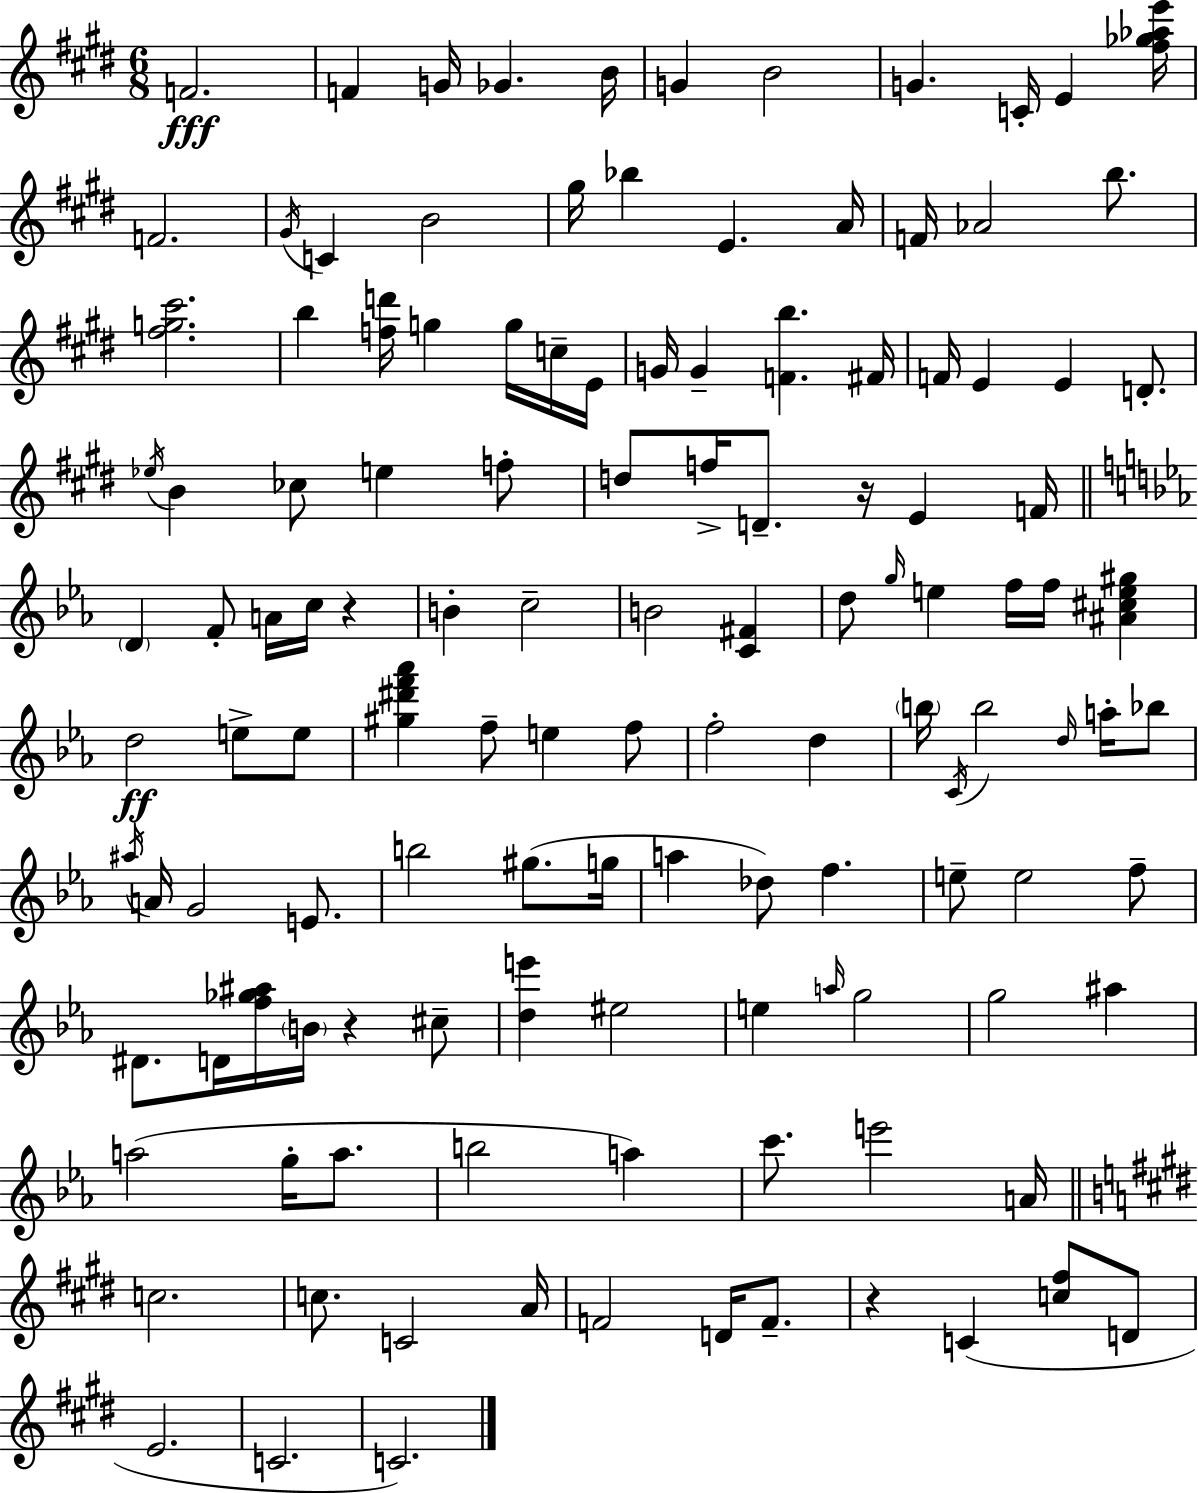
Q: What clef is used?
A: treble